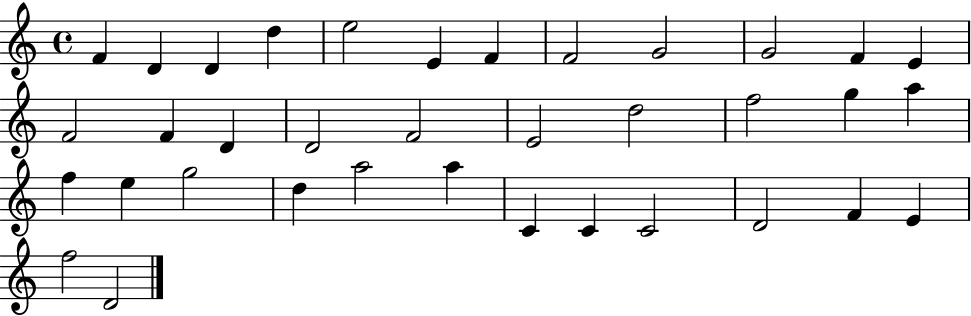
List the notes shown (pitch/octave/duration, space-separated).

F4/q D4/q D4/q D5/q E5/h E4/q F4/q F4/h G4/h G4/h F4/q E4/q F4/h F4/q D4/q D4/h F4/h E4/h D5/h F5/h G5/q A5/q F5/q E5/q G5/h D5/q A5/h A5/q C4/q C4/q C4/h D4/h F4/q E4/q F5/h D4/h